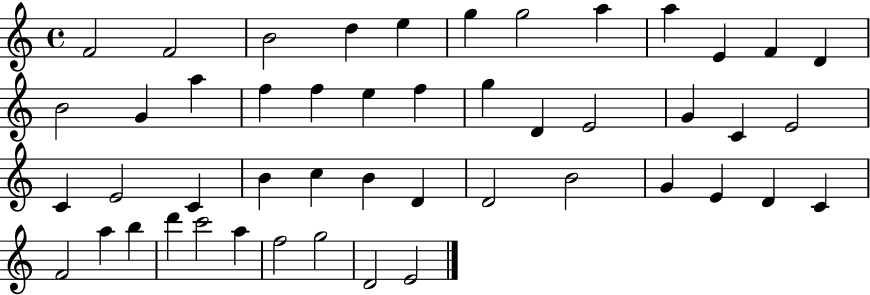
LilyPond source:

{
  \clef treble
  \time 4/4
  \defaultTimeSignature
  \key c \major
  f'2 f'2 | b'2 d''4 e''4 | g''4 g''2 a''4 | a''4 e'4 f'4 d'4 | \break b'2 g'4 a''4 | f''4 f''4 e''4 f''4 | g''4 d'4 e'2 | g'4 c'4 e'2 | \break c'4 e'2 c'4 | b'4 c''4 b'4 d'4 | d'2 b'2 | g'4 e'4 d'4 c'4 | \break f'2 a''4 b''4 | d'''4 c'''2 a''4 | f''2 g''2 | d'2 e'2 | \break \bar "|."
}